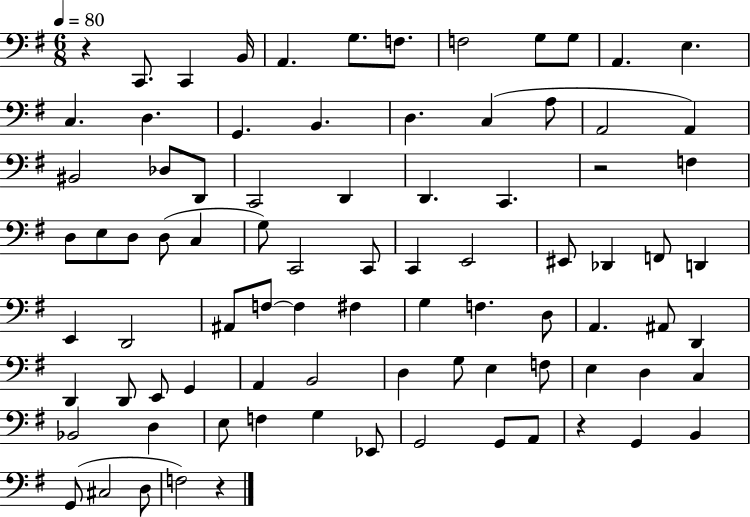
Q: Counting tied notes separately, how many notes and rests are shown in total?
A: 86